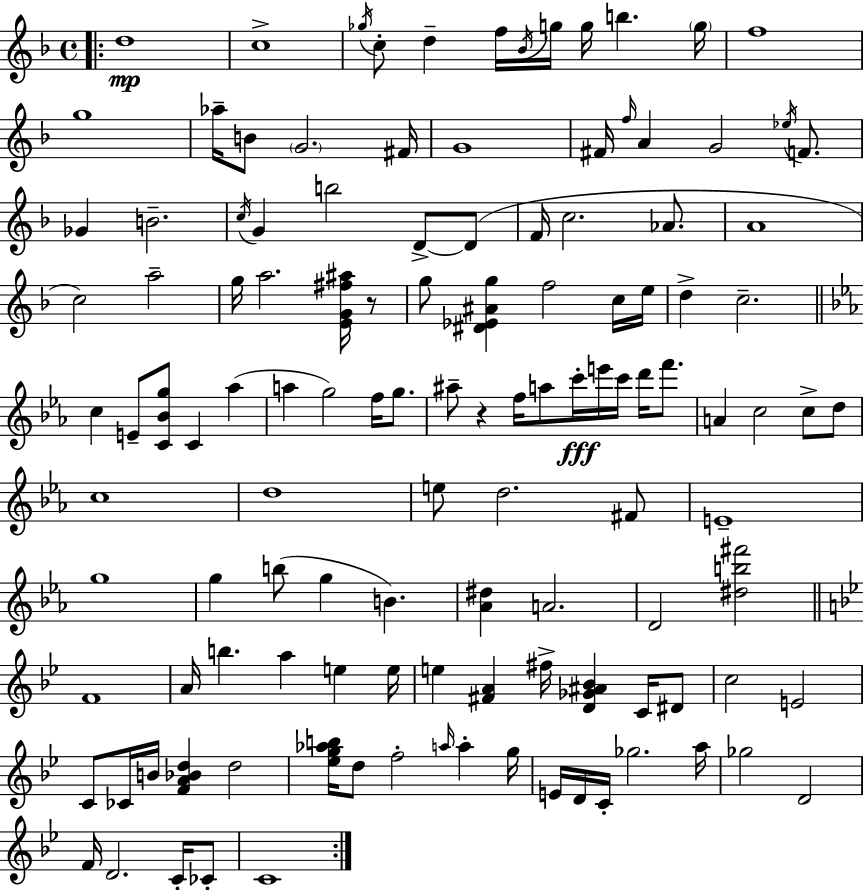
X:1
T:
M:C
L:1/8
K:Dm
|: !mp!d8 | !accent!c8 | {/_g/2} .c !tenuto!d2 f/2 {/B/2} =g/2 =g/2 =b3 =g/2 | f8 |
g8 | !tenuto!_a/2 =B G6 ^F/2 | G8 | ^F/2 {=f/2} A2 G4 {/_e/2} =F3/2 |
_G2 !tenuto!=B6 | {/c/2} G2 =b4 !accent!D- (D | F/2 c6 _A3/2 | A8 |
c4) !tenuto!a4 | g/2 a6 [EG^f^a]/2 z | g [^D_E^Ag]2 f4 c/2 =e/2 | !accent!d2 !tenuto!c6 ||
K:Eb
c2 !tenuto!=E [CBg] C2 (a2 | =a2 g4) f/2 g3/2 | !tenuto!^a z2 f/2 =a !fff!.c'/2 =e'/2 c'/2 d'/2 f'3/2 | =A2 c4 !accent!c d |
c8 | d8 | =e d6 ^F | !tenuto!=E8 |
g8 | g2 (=b g2 =B3) | [A^d]2 =A6 | D4 [^d=b^f']4 ||
K:Bb
F8 | A/2 =b3 a2 =e2 =e/2 | =e2 [^FA]2 !accent!^f/2 [D_G^AB]2 C/2 ^D | c4 =E4 |
C _C/2 =B/2 [FA_Bd]2 d4 | [eg_a=b]/2 d .f4 {=a/2} .=a2 g/2 | =E/2 D/2 .C/2 _g6 a/2 | _g4 D4 |
F/2 D6 .C/2 ._C | C8 :|